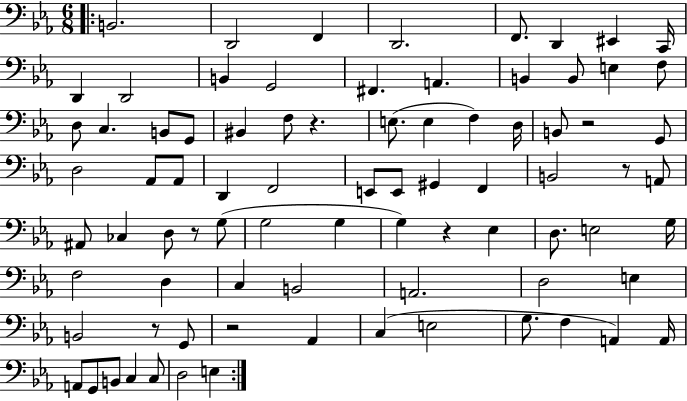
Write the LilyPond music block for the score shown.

{
  \clef bass
  \numericTimeSignature
  \time 6/8
  \key ees \major
  \repeat volta 2 { \bar ".|:" b,2. | d,2 f,4 | d,2. | f,8. d,4 eis,4 c,16 | \break d,4 d,2 | b,4 g,2 | fis,4. a,4. | b,4 b,8 e4 f8 | \break d8 c4. b,8 g,8 | bis,4 f8 r4. | e8.( e4 f4) d16 | b,8 r2 g,8 | \break d2 aes,8 aes,8 | d,4 f,2 | e,8 e,8 gis,4 f,4 | b,2 r8 a,8 | \break ais,8 ces4 d8 r8 g8( | g2 g4 | g4) r4 ees4 | d8. e2 g16 | \break f2 d4 | c4 b,2 | a,2. | d2 e4 | \break b,2 r8 g,8 | r2 aes,4 | c4( e2 | g8. f4 a,4) a,16 | \break a,8 g,8 b,8 c4 c8 | d2 e4 | }
}